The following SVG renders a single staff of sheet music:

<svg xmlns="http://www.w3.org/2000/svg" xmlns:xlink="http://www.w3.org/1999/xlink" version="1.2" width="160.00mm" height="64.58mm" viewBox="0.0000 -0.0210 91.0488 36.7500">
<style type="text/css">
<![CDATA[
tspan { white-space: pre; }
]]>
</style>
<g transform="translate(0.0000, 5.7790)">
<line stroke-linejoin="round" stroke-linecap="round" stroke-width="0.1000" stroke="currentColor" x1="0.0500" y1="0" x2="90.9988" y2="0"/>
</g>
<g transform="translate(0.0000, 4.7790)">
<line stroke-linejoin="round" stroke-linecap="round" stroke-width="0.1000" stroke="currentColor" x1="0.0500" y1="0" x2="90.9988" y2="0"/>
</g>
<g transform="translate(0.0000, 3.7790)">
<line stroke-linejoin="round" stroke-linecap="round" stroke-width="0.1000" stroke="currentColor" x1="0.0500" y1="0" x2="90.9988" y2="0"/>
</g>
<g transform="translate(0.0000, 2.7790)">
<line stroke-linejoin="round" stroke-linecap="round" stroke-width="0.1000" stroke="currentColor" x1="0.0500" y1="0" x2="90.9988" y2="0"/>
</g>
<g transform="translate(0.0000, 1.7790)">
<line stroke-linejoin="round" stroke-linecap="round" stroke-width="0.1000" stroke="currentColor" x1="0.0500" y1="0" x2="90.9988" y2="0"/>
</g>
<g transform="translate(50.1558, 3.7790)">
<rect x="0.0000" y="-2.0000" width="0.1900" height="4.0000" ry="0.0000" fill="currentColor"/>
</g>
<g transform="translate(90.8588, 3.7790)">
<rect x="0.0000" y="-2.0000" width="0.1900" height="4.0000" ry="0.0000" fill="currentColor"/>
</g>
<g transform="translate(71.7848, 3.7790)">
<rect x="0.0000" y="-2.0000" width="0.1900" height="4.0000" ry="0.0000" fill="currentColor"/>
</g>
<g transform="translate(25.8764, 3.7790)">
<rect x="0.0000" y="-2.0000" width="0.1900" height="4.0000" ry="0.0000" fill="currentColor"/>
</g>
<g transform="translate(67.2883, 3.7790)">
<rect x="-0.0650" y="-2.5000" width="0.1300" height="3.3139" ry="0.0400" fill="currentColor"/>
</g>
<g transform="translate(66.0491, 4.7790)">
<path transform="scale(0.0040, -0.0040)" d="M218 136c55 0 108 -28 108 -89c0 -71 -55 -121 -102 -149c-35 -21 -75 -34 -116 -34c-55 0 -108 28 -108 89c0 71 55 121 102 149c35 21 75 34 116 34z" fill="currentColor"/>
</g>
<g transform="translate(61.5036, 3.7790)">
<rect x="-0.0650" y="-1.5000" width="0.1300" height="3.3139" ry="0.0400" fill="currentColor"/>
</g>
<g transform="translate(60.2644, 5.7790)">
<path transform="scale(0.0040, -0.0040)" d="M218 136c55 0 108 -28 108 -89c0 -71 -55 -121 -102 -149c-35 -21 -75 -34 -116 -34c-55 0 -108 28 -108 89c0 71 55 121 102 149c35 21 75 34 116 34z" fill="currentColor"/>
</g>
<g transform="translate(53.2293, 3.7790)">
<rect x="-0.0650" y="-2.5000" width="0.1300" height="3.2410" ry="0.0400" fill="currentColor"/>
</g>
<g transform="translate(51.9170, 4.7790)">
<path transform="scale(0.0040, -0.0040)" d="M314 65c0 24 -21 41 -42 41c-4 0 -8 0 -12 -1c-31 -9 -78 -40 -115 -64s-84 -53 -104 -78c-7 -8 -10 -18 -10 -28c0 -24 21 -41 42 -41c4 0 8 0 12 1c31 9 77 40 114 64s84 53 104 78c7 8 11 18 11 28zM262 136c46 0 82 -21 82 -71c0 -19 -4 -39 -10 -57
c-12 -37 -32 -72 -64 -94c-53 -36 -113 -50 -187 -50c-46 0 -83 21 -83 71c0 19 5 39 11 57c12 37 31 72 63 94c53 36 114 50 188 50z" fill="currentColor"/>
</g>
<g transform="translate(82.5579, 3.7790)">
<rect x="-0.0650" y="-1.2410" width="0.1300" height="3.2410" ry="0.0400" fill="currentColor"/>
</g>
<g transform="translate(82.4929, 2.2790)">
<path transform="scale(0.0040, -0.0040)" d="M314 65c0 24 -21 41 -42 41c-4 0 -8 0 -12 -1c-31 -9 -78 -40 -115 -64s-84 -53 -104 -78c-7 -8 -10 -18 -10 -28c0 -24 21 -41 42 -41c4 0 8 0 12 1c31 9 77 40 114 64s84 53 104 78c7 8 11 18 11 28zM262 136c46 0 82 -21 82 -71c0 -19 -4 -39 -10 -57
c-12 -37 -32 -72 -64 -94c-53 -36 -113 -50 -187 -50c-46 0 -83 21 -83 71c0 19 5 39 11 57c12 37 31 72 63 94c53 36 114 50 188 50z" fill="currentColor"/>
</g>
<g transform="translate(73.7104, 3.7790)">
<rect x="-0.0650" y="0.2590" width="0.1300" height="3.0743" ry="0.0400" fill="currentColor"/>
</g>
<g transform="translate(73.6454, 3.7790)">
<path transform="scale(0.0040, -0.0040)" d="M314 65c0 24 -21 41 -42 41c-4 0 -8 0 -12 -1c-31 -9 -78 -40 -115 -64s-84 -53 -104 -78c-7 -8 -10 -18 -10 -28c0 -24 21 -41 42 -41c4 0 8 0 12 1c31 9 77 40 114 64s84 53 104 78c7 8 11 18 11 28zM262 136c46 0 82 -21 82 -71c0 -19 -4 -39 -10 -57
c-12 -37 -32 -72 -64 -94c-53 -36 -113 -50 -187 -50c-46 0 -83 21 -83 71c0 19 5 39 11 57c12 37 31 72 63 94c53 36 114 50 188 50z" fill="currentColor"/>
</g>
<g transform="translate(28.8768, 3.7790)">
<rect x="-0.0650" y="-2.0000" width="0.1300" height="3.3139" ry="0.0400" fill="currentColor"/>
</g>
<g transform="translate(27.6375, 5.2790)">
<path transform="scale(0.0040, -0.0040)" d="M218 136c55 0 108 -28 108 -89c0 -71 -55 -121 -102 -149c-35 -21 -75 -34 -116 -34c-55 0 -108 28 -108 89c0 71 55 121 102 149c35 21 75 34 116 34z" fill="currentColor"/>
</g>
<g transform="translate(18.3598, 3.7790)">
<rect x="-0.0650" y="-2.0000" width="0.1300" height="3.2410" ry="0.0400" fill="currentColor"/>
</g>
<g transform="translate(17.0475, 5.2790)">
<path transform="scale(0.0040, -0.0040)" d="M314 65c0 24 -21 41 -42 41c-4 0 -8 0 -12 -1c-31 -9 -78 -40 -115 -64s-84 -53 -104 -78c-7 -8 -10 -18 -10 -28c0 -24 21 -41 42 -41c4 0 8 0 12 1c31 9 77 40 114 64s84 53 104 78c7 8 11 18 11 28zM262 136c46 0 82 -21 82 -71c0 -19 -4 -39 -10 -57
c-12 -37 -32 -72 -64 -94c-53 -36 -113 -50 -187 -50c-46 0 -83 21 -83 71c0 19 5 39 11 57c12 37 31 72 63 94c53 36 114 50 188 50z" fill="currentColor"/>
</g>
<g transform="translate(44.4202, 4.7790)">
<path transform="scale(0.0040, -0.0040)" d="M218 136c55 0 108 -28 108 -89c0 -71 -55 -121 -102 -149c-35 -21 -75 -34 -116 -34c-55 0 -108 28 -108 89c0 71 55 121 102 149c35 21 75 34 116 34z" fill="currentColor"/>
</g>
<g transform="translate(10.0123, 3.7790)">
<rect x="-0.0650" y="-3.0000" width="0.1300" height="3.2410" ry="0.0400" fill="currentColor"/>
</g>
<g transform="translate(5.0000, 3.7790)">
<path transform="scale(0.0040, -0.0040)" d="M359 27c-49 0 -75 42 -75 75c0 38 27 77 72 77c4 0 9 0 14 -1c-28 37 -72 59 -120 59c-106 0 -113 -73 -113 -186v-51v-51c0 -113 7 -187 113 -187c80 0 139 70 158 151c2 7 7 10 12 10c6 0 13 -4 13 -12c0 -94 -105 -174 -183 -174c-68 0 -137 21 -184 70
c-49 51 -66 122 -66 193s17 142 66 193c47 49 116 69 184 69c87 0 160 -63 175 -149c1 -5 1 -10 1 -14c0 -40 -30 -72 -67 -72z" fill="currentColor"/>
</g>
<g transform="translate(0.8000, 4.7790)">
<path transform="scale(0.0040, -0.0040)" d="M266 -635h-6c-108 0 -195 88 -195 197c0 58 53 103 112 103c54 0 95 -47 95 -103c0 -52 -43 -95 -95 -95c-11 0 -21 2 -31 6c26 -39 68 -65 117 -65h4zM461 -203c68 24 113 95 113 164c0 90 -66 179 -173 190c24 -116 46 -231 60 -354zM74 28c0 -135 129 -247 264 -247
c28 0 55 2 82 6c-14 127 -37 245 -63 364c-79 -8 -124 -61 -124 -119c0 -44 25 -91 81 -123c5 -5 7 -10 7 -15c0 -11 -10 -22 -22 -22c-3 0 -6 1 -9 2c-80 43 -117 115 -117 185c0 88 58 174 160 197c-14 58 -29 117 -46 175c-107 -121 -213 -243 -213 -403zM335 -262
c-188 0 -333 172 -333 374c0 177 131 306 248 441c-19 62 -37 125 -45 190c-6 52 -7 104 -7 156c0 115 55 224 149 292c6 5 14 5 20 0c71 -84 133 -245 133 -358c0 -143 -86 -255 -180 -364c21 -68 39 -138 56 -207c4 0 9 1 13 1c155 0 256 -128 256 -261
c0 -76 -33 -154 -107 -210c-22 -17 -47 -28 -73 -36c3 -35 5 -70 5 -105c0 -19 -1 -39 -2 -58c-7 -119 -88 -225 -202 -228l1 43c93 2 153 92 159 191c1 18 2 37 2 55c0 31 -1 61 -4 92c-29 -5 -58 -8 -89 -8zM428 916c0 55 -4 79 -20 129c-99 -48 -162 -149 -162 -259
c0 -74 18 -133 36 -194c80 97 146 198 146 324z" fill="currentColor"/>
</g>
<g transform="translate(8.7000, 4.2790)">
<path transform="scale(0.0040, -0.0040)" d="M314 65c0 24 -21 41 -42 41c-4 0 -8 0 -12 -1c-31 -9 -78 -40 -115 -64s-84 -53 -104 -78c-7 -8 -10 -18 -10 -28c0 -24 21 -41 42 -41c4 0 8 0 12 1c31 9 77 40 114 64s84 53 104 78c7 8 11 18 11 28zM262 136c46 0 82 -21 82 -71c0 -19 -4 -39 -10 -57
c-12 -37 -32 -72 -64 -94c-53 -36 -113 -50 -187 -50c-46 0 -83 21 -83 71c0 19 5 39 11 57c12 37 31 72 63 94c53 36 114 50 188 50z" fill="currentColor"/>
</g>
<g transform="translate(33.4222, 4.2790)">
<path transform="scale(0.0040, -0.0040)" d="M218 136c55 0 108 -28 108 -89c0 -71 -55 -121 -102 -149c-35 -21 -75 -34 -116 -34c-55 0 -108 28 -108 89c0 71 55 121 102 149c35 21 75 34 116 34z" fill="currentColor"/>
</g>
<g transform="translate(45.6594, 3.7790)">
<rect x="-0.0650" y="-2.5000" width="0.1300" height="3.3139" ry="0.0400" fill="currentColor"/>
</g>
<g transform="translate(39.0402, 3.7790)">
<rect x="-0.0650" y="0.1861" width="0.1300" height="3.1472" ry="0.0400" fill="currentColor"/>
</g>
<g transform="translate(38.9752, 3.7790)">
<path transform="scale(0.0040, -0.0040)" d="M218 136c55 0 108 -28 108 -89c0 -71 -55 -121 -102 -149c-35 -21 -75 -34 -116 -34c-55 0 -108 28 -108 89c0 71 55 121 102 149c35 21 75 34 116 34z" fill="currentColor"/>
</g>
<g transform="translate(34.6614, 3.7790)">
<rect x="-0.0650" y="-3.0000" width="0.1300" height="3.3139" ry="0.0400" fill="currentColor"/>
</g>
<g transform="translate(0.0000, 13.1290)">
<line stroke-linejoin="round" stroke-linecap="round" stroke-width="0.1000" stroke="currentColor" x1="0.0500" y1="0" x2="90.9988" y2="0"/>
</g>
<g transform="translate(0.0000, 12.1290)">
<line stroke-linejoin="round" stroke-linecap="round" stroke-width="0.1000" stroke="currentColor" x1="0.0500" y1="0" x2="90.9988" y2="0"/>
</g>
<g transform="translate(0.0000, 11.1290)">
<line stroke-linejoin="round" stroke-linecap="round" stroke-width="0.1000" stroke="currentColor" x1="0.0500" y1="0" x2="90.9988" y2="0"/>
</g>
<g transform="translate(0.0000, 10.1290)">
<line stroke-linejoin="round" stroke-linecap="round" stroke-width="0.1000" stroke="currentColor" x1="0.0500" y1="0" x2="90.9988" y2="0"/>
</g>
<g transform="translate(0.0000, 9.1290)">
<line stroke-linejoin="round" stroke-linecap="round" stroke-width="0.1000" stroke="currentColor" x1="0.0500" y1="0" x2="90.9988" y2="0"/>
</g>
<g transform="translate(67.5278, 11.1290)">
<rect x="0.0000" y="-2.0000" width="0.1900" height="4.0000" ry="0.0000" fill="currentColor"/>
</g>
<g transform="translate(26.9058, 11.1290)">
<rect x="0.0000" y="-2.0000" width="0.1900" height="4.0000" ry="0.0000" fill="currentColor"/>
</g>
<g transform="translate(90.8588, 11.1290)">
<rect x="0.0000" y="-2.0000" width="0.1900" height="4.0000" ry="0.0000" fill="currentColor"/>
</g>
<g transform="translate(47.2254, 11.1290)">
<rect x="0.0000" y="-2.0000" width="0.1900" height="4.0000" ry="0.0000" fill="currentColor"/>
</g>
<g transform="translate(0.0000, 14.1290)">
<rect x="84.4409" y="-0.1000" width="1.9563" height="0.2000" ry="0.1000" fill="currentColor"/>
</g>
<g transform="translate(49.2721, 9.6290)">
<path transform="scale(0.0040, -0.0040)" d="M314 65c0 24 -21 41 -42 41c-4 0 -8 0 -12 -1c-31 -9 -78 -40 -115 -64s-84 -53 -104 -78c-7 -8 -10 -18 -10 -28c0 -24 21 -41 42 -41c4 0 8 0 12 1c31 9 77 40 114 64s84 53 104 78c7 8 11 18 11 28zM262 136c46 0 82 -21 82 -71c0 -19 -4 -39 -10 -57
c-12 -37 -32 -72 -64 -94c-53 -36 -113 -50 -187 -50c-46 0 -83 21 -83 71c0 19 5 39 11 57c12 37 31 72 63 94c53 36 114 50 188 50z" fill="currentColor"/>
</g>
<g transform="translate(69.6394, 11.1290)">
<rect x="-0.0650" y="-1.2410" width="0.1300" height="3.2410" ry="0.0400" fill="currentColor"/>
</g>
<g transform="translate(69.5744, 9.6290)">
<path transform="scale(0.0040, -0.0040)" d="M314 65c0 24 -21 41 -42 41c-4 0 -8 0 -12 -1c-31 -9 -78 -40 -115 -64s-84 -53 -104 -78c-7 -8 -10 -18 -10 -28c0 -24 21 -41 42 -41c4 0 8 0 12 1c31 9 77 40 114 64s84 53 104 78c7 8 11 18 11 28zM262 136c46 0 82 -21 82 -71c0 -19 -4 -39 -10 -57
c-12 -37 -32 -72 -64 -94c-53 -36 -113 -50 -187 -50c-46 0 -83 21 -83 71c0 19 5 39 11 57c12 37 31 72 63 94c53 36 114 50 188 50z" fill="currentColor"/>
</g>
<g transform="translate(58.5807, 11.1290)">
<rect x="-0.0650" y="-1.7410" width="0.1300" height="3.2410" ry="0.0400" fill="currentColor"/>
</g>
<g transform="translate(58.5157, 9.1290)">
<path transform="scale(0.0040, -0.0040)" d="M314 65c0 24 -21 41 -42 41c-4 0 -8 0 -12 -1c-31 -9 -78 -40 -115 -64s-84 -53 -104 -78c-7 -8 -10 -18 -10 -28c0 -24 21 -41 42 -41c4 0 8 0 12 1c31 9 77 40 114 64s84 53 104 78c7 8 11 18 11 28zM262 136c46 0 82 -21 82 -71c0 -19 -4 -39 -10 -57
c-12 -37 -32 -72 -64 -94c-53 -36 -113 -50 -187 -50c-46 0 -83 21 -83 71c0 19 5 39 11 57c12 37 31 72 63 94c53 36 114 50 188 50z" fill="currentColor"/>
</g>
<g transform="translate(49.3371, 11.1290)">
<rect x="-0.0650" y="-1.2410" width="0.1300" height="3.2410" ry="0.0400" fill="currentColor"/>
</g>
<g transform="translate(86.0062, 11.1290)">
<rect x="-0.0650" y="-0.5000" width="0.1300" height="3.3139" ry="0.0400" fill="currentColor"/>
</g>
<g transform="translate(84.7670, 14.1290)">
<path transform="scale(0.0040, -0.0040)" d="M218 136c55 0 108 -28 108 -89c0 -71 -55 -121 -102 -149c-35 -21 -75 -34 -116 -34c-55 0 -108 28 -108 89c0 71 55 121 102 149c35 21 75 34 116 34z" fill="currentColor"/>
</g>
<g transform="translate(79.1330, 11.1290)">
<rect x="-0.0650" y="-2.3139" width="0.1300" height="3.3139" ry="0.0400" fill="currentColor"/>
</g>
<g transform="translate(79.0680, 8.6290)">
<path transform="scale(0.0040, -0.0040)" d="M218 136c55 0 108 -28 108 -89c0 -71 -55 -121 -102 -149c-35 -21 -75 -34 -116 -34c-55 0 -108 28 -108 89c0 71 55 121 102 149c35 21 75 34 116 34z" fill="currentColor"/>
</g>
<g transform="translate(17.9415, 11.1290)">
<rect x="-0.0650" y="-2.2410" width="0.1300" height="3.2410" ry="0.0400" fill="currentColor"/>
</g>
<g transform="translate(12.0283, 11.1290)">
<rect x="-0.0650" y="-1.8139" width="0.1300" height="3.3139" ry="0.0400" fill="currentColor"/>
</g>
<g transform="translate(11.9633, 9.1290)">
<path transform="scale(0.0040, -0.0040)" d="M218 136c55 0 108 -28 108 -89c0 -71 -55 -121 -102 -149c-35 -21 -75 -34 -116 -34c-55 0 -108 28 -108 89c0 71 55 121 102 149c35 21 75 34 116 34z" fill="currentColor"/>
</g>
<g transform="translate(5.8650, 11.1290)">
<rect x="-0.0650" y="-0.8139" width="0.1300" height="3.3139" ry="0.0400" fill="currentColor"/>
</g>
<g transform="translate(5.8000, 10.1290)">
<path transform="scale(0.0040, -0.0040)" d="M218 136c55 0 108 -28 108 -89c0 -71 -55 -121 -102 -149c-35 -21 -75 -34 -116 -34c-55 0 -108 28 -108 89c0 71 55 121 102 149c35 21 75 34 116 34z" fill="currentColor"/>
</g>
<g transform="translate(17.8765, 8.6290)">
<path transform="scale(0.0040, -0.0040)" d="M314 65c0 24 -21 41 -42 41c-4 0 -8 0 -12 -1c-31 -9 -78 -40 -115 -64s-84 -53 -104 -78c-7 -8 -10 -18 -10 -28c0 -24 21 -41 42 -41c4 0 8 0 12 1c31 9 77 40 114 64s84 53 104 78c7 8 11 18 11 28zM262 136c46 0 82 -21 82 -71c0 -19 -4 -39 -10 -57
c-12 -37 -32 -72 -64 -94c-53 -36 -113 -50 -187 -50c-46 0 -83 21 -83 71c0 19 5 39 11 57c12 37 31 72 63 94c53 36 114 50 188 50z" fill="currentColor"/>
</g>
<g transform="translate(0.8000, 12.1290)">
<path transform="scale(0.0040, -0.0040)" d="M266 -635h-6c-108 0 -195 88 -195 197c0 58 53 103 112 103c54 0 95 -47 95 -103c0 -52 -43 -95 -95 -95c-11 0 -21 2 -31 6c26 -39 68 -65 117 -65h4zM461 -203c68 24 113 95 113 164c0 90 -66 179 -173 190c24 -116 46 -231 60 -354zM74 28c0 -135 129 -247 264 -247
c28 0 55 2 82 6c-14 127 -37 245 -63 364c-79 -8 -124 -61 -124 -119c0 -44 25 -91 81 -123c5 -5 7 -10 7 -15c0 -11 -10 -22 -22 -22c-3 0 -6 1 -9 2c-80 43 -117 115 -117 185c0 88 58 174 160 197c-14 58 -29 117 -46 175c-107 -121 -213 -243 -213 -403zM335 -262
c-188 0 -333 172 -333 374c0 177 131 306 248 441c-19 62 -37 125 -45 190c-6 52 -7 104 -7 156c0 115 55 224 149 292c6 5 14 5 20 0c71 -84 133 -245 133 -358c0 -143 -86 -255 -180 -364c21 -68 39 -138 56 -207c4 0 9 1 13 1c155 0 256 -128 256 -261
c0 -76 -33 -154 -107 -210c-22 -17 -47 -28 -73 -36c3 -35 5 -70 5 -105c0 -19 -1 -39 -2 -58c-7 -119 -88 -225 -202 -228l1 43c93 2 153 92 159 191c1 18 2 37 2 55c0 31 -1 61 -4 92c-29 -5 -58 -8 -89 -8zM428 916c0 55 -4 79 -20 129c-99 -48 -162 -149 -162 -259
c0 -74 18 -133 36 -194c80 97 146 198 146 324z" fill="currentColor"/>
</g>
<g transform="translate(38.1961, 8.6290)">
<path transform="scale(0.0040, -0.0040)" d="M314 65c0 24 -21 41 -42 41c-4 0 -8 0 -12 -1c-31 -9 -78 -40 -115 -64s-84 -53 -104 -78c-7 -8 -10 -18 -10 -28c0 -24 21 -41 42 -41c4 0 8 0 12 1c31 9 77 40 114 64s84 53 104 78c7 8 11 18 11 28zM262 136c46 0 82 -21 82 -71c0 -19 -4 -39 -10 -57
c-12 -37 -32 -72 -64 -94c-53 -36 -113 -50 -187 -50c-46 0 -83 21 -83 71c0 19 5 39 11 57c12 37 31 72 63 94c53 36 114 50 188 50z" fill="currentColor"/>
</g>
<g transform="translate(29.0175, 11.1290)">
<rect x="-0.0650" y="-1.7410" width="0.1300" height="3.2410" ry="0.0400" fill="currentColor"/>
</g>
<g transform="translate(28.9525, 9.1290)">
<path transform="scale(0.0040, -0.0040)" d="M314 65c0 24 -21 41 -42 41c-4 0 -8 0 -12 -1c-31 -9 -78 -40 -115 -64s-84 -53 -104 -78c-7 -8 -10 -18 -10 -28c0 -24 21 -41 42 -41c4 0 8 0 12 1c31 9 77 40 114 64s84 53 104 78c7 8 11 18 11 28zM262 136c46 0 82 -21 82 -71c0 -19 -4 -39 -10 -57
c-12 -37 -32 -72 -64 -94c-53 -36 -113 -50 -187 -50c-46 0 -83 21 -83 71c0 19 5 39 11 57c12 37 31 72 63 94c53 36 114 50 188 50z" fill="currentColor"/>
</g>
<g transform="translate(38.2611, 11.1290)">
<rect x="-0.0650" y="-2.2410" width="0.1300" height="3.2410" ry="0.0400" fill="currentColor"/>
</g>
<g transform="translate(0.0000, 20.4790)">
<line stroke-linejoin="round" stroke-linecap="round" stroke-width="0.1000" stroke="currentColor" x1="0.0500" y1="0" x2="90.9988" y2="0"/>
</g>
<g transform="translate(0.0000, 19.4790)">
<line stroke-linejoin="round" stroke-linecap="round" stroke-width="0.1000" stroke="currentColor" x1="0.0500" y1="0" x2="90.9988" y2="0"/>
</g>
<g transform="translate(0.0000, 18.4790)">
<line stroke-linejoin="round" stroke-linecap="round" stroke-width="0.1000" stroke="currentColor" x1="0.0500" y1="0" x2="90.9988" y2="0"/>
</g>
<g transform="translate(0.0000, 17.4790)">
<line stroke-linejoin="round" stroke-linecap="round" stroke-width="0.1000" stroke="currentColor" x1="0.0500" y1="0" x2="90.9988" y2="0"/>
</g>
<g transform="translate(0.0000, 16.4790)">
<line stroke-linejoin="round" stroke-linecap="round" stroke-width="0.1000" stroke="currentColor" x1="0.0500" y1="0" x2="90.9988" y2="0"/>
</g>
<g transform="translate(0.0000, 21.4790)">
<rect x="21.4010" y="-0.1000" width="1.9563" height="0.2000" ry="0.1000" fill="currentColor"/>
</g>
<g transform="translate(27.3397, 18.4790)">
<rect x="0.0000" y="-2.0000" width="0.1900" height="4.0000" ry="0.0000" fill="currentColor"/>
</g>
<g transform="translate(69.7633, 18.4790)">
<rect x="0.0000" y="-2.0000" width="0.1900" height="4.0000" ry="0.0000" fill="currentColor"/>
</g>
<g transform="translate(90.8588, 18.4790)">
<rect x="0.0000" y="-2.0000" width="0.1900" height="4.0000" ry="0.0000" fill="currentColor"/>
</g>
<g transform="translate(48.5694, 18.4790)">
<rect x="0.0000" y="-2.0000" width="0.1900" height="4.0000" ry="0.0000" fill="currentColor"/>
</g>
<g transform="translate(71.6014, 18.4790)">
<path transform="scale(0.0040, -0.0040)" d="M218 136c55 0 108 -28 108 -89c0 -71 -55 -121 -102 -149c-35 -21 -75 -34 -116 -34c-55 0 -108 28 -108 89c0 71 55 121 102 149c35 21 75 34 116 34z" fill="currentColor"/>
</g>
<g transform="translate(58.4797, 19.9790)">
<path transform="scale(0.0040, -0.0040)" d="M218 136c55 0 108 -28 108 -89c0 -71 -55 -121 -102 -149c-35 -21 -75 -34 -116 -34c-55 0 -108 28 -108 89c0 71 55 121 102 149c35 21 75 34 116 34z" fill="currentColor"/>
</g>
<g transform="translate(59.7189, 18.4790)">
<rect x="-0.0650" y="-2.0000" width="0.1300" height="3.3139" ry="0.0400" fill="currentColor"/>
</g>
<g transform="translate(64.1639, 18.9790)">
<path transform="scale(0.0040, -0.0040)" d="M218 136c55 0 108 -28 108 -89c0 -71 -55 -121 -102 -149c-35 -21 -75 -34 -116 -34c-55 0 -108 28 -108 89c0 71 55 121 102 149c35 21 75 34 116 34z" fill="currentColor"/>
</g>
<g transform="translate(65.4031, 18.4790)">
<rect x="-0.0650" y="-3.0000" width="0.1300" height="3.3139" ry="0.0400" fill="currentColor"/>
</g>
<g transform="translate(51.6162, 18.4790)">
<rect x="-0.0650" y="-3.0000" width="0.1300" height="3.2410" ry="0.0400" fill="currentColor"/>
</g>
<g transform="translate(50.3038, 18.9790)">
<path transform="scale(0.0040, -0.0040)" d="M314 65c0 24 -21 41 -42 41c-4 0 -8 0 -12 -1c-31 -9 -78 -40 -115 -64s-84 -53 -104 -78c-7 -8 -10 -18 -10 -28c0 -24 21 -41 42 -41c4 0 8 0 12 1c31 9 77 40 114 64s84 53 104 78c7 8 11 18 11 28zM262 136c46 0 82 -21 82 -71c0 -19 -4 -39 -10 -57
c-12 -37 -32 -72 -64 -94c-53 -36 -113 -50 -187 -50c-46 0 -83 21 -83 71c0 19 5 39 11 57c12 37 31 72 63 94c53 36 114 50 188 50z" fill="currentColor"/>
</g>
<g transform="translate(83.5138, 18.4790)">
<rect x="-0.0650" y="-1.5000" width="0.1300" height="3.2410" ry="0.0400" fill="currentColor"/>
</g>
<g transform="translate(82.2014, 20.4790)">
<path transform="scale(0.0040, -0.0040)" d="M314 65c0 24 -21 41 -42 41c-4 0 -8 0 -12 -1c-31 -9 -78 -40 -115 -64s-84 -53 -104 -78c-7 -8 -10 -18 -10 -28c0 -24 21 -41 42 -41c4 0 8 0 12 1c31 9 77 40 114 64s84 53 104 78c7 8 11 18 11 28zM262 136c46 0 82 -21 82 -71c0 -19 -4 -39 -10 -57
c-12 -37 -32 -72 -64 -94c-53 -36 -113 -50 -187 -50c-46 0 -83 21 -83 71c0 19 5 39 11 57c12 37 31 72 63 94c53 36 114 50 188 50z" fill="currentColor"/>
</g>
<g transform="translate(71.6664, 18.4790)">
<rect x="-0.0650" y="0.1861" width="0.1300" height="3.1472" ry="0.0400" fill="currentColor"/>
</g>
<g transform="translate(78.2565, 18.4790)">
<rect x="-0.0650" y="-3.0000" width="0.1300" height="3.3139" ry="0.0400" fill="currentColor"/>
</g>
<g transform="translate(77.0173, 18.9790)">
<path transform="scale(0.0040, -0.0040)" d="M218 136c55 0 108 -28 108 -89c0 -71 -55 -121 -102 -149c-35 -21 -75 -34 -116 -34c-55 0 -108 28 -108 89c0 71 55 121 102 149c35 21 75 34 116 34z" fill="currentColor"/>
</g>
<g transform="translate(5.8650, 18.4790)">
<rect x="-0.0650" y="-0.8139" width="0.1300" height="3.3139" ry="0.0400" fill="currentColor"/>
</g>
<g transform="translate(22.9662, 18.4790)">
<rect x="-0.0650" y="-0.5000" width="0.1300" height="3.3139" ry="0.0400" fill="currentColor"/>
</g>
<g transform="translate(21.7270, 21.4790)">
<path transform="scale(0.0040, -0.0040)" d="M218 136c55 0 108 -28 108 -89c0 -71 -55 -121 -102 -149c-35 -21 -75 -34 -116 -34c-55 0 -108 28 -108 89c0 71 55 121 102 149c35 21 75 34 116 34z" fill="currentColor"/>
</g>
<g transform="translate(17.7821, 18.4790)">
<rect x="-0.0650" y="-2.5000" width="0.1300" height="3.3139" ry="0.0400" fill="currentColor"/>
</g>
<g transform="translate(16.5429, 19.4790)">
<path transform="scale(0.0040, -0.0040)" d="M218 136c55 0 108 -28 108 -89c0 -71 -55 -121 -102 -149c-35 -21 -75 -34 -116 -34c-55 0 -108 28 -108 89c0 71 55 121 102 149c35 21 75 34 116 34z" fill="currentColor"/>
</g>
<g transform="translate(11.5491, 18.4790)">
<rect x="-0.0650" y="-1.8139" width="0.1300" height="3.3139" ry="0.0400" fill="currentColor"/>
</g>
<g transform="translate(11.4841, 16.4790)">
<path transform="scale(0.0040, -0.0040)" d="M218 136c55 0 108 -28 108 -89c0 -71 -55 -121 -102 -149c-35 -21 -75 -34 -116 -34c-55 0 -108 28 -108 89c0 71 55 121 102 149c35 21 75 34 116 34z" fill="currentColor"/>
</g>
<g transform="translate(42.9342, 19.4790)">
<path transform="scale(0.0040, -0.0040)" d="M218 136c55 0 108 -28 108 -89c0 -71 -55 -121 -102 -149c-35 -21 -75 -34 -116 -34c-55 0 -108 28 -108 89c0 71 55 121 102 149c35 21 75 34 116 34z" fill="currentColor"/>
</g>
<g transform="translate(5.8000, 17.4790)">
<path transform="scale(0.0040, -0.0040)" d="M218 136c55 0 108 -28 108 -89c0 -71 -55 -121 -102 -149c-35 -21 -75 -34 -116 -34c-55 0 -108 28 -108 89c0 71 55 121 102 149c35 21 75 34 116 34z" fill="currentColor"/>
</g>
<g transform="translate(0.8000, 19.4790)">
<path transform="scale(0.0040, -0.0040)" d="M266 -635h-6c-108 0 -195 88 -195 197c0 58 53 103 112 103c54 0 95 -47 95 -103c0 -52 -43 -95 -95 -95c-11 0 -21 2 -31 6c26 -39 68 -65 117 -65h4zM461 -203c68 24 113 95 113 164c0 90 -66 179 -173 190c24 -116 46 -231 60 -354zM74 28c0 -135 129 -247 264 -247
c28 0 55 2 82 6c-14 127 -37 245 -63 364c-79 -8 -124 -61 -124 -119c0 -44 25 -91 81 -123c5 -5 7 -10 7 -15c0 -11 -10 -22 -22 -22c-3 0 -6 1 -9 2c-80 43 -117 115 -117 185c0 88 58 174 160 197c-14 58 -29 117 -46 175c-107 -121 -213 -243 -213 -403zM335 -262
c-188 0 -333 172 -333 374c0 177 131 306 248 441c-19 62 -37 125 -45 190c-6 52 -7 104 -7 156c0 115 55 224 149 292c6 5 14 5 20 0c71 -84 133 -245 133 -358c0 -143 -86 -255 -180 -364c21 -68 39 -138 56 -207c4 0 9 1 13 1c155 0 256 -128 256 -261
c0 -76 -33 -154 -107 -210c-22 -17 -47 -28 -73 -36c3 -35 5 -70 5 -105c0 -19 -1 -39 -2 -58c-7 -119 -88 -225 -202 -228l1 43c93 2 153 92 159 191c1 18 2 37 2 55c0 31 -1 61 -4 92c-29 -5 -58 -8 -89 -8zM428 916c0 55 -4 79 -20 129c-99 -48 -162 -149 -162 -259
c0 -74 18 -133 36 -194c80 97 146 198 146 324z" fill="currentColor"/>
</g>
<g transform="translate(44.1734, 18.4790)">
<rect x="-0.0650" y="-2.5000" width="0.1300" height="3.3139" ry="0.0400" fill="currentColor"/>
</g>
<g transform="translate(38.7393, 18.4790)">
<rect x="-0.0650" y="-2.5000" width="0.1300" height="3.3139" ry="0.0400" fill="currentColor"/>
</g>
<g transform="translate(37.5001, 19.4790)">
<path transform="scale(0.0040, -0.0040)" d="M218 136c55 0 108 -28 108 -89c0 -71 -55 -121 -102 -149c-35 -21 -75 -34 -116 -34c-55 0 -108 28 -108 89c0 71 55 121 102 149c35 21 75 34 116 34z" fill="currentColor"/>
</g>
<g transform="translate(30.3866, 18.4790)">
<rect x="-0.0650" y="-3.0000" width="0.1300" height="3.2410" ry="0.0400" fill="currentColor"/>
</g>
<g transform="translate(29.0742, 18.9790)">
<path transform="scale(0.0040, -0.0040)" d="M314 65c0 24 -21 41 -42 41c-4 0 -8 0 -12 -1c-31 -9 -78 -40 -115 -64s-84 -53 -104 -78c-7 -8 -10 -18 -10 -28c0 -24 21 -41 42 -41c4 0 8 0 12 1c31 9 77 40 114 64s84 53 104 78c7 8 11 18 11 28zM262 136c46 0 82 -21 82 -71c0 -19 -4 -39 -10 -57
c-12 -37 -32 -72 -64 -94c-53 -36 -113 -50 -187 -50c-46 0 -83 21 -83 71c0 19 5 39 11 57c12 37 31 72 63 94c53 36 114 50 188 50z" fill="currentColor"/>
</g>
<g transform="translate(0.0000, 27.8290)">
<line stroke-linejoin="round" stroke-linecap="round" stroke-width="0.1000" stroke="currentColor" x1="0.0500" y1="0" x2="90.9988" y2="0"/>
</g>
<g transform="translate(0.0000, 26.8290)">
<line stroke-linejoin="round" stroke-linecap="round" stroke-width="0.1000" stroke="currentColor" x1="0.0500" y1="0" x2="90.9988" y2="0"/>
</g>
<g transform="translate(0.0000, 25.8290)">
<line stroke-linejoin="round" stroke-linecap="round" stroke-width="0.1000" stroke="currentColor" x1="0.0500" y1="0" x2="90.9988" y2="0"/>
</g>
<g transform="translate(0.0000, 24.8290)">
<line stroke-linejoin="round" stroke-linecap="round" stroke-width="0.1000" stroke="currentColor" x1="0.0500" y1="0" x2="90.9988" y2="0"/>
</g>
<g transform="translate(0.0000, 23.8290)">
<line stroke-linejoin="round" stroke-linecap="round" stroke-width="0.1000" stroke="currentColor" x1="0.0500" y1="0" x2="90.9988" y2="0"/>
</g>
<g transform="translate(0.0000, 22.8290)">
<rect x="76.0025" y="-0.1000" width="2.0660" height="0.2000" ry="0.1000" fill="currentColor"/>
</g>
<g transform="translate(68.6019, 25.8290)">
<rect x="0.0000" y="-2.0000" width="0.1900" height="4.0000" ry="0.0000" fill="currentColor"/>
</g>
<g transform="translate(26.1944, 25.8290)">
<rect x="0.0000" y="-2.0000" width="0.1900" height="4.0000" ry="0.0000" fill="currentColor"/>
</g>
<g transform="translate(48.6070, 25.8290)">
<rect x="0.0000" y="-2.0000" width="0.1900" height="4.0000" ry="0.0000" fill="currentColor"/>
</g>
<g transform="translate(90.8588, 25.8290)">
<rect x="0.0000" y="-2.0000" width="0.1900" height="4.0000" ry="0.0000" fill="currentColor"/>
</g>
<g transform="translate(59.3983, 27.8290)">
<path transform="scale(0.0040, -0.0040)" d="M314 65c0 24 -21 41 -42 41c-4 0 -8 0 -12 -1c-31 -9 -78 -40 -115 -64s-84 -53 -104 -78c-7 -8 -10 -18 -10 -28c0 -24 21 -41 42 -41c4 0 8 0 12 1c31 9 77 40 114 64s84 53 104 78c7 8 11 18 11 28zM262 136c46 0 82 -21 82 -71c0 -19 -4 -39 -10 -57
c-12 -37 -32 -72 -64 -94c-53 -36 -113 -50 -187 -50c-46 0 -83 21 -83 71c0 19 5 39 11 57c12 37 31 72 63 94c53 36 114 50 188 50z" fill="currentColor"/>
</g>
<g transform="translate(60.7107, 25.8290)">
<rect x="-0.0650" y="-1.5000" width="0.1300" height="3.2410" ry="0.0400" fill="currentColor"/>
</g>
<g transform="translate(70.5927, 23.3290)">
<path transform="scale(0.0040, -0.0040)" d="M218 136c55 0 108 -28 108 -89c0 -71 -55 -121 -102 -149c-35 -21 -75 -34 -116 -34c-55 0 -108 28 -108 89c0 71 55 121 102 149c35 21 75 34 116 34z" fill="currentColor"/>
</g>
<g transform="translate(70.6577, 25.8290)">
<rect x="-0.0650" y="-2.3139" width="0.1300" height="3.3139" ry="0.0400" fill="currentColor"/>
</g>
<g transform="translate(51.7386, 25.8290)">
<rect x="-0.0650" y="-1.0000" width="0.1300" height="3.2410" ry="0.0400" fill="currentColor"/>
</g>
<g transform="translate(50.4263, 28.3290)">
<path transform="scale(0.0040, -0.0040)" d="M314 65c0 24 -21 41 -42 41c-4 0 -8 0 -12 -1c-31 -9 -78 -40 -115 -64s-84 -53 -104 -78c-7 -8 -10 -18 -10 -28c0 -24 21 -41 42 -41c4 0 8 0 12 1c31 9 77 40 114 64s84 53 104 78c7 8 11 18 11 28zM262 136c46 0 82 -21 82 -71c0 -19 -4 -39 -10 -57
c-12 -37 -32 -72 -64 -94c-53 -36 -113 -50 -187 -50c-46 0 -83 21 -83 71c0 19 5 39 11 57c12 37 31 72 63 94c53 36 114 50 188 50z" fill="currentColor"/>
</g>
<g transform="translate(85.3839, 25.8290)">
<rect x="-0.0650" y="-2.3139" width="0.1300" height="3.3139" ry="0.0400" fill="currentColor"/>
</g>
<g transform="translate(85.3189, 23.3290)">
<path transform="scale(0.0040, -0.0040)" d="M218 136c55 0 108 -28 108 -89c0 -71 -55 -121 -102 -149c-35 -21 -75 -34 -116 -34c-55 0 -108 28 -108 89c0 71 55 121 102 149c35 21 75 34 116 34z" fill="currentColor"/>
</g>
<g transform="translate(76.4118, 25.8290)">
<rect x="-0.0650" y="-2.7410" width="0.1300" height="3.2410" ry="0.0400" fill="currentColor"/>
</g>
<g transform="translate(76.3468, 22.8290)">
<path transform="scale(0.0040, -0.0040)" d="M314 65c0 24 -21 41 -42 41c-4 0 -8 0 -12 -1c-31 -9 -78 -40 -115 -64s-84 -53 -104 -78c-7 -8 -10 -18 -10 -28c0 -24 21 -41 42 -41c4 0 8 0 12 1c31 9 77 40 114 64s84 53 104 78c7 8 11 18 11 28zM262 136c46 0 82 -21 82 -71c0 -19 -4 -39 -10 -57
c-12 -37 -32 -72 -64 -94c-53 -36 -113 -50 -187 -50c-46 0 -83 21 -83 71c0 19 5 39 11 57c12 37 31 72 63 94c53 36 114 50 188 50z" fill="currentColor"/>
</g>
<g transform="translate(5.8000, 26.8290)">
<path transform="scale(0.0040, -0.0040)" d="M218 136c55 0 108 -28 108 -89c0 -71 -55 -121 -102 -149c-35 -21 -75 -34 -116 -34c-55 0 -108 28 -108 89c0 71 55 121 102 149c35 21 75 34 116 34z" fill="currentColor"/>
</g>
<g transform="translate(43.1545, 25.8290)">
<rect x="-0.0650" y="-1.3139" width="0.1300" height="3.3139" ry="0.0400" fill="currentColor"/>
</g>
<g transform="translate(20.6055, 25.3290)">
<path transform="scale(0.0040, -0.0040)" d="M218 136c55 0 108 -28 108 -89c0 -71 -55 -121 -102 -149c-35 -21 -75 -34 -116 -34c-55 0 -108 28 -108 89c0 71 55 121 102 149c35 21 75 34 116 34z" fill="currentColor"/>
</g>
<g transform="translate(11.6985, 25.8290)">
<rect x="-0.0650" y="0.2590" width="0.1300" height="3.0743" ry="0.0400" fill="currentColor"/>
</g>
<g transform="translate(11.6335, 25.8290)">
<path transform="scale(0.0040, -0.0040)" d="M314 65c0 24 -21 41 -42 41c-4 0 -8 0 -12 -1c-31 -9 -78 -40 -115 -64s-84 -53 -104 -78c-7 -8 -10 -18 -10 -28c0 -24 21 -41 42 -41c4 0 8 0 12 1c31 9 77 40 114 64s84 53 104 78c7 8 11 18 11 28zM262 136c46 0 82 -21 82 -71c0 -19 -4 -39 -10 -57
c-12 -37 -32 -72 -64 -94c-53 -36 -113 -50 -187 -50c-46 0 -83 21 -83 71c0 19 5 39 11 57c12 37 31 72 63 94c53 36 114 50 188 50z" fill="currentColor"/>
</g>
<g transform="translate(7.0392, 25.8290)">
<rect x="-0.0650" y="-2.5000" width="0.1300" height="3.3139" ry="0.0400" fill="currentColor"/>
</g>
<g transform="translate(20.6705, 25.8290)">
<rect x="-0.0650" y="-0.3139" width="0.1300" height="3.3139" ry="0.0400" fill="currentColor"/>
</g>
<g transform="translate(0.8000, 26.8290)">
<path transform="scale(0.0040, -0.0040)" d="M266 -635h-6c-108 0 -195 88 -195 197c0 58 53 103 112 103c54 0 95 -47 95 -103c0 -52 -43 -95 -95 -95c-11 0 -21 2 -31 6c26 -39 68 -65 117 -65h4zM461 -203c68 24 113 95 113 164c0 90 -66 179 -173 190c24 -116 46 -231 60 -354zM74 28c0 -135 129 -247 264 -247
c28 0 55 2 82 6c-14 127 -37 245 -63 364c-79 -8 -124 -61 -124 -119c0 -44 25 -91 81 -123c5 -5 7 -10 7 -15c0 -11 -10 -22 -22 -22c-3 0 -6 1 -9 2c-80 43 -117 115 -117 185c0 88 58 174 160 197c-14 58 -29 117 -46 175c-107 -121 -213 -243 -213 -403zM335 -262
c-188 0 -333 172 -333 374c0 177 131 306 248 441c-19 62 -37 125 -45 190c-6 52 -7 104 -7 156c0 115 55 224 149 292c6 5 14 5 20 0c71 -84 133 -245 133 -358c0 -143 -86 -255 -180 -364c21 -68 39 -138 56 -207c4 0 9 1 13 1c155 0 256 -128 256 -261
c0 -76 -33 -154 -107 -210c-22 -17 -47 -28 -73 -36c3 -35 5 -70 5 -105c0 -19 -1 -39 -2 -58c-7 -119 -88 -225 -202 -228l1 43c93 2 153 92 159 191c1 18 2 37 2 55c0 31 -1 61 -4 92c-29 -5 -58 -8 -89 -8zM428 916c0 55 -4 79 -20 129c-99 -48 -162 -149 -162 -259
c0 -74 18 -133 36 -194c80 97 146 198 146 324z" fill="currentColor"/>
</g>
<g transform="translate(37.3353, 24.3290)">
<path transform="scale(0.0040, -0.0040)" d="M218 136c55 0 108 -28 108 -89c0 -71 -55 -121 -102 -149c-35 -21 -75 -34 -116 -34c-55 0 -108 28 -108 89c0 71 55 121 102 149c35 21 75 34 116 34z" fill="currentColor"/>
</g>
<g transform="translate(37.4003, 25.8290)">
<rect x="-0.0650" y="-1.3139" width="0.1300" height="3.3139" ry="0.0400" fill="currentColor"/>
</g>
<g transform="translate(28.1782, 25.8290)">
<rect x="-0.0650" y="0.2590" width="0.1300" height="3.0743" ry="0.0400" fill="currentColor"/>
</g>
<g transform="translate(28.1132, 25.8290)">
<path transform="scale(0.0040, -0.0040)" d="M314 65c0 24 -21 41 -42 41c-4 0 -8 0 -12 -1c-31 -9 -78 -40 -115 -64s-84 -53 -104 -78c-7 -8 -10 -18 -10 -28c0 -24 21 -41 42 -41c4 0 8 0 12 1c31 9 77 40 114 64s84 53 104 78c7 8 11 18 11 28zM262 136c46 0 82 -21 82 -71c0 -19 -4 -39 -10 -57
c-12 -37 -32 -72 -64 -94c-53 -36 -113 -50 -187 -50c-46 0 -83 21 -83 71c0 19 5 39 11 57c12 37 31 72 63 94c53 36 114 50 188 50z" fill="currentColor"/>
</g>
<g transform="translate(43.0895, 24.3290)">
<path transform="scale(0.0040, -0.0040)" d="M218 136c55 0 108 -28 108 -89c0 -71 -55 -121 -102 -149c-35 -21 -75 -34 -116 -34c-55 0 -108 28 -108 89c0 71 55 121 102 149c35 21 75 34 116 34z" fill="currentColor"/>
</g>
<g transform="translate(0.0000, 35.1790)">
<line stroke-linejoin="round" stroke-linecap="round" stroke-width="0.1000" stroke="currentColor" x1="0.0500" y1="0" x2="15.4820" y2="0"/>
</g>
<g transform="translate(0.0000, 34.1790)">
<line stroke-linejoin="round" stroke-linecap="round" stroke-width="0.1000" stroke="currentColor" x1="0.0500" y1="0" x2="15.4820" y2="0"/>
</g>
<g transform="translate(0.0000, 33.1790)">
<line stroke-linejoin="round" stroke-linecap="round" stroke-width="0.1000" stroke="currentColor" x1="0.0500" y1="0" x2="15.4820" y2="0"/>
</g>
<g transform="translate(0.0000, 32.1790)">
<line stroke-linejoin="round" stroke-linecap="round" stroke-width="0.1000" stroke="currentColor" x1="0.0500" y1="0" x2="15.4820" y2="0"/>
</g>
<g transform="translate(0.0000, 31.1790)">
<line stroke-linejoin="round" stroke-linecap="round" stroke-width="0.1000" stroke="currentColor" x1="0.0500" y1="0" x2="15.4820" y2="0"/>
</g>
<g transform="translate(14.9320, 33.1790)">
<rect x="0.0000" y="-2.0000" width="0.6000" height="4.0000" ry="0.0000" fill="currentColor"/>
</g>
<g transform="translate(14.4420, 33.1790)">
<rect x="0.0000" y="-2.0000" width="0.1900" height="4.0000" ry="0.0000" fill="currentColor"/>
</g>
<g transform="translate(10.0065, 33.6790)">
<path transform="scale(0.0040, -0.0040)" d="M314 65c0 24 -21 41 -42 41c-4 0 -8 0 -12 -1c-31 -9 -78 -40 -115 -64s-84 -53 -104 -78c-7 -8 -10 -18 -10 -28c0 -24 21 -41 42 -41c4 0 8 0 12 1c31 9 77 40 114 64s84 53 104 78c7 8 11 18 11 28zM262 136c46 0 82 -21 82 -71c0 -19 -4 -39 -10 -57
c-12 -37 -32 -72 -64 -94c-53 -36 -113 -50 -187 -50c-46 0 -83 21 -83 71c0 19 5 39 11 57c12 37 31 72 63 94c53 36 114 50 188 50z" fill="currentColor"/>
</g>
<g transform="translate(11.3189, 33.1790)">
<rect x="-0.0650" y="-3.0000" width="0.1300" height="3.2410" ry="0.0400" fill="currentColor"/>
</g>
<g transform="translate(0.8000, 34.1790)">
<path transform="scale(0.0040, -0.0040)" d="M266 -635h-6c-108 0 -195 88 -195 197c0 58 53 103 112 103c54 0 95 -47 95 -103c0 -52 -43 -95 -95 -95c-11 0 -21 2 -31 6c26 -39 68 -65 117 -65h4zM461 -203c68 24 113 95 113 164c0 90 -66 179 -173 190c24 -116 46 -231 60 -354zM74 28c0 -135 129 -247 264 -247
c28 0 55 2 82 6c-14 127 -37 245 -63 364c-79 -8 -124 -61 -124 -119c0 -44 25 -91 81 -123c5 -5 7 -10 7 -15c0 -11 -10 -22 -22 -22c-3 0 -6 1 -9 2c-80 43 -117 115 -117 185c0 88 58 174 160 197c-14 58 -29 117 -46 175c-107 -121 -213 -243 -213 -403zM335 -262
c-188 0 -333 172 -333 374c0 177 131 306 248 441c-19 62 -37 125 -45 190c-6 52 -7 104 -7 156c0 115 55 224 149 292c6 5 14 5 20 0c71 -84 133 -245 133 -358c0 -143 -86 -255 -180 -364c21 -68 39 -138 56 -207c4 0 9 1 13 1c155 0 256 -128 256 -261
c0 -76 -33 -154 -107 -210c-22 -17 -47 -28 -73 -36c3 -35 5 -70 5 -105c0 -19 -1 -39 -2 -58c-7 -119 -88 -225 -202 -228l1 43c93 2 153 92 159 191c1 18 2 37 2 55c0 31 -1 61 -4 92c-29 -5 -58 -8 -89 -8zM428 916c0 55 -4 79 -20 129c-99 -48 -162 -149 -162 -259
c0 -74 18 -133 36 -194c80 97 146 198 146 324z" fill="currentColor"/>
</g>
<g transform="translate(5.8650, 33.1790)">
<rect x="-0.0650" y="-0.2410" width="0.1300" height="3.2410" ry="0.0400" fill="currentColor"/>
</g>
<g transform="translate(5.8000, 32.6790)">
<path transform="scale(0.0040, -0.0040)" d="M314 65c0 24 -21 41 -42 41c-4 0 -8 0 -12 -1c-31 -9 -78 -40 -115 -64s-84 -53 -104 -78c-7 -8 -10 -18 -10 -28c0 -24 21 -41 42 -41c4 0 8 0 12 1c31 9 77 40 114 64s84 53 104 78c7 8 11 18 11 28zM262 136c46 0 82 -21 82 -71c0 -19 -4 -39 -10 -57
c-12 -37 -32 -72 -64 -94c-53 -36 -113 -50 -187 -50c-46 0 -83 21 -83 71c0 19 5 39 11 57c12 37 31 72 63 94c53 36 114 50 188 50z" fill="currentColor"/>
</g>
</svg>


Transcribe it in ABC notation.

X:1
T:
M:C
L:1/8
K:C
A4 F4 | F2 A2 B2 G2 | G4 E2 G2 | B4 e4 |
d2 f2 g4 | f4 g4 | e4 f4 | e4 g2 C2 |
d2 f2 G2 C2 | A4 G2 G2 | A4 F2 A2 | B2 A2 E4 |
G2 B4 c2 | B4 e2 e2 | D4 E4 | g2 a4 g2 |
c4 A4 |]